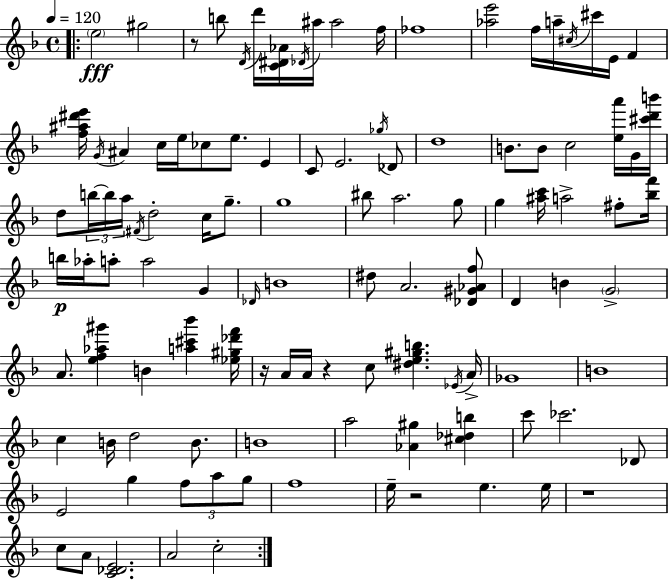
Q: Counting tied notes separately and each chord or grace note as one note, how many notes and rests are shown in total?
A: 110